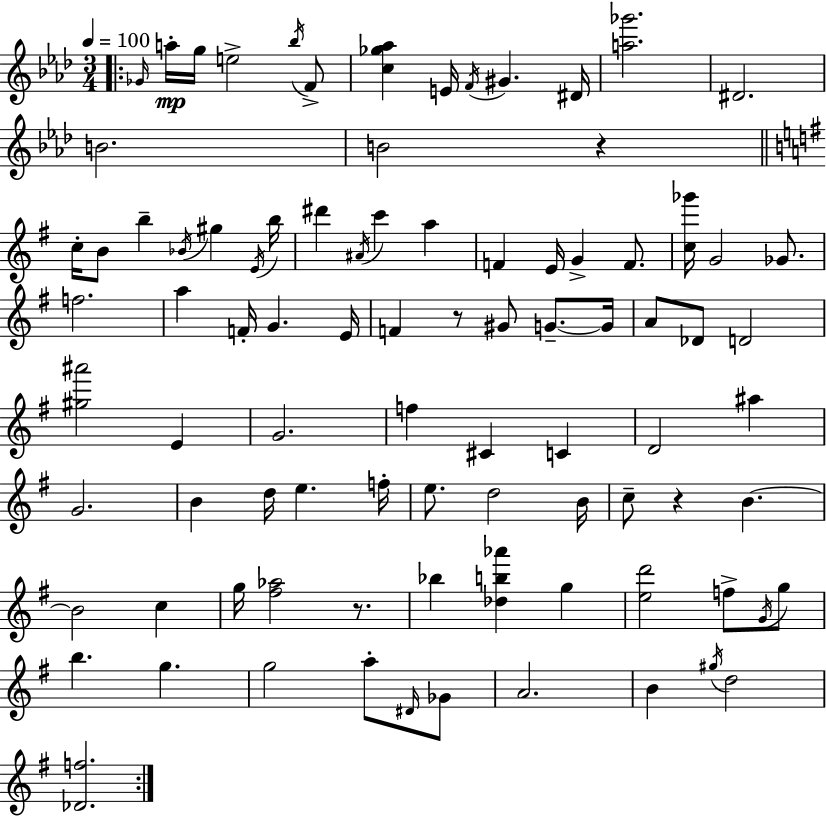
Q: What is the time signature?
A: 3/4